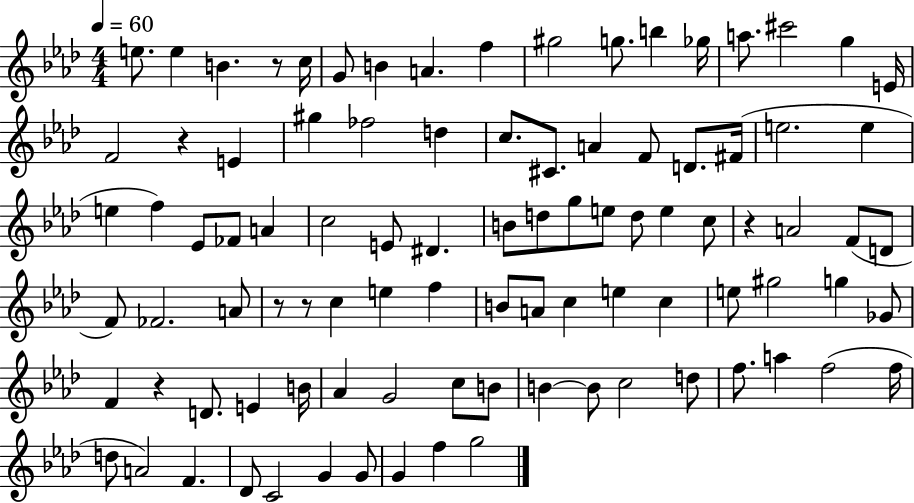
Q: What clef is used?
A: treble